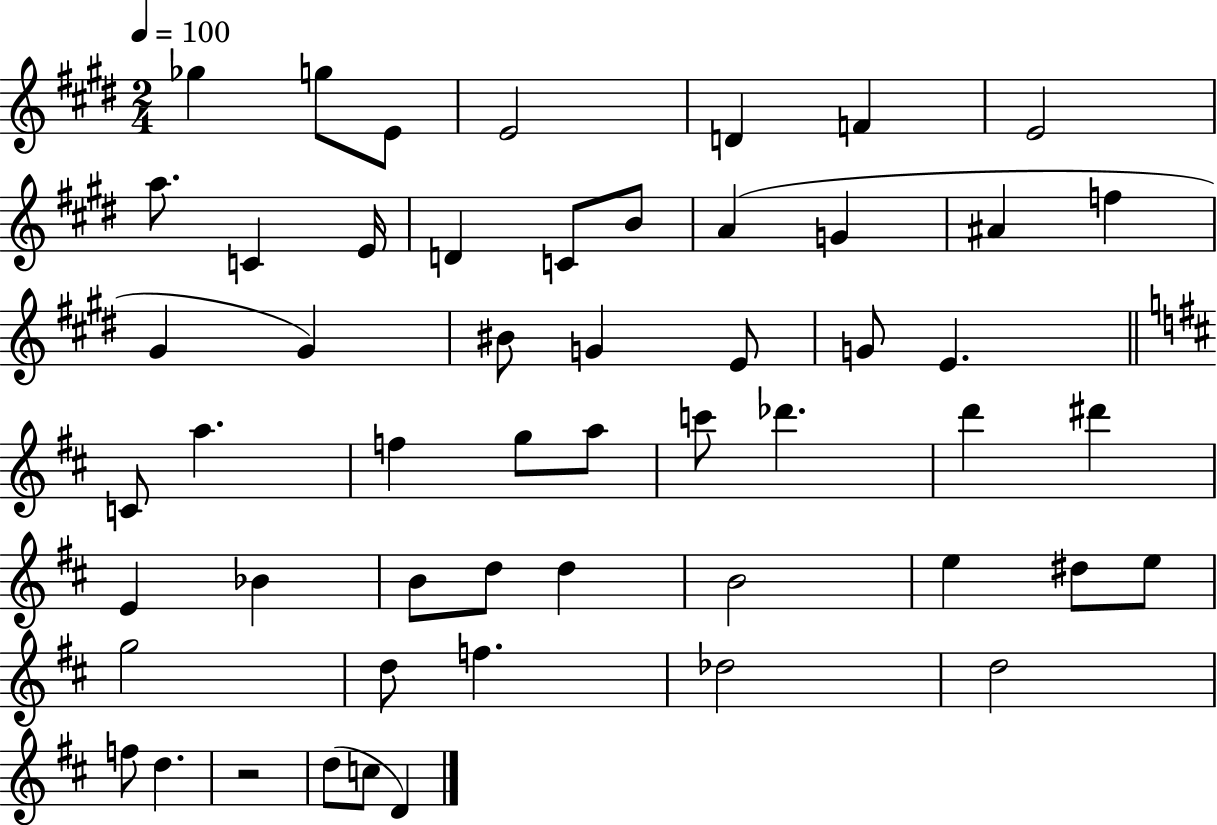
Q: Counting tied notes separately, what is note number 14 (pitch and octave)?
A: A4